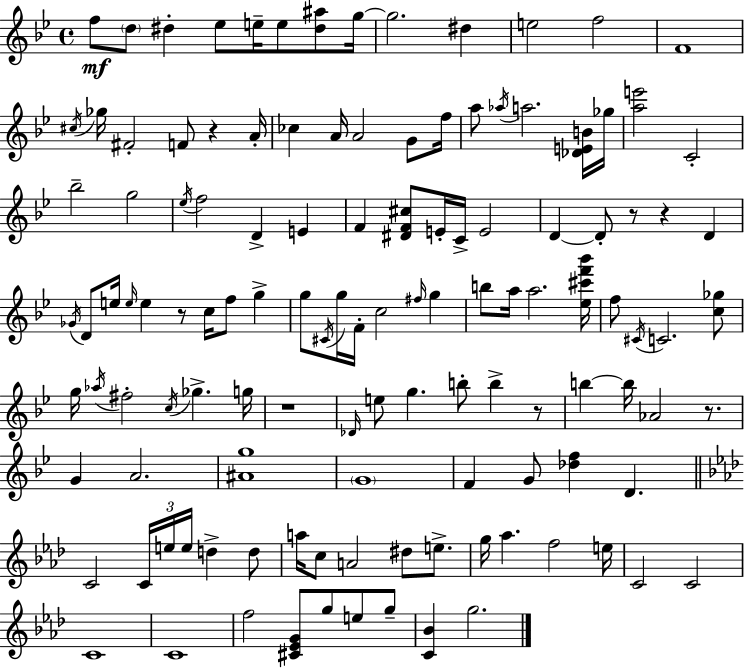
F5/e D5/e D#5/q Eb5/e E5/s E5/e [D#5,A#5]/e G5/s G5/h. D#5/q E5/h F5/h F4/w {C#5/s} Gb5/s F#4/h F4/e R/q A4/s Cb5/q A4/s A4/h G4/e F5/s A5/e {Ab5/s} A5/h. [Db4,E4,B4]/s Gb5/s [A5,E6]/h C4/h Bb5/h G5/h {Eb5/s} F5/h D4/q E4/q F4/q [D#4,F4,C#5]/e E4/s C4/s E4/h D4/q D4/e R/e R/q D4/q {Gb4/s} D4/e E5/s {E5/s} E5/q R/e C5/s F5/e G5/q G5/e {C#4/s} G5/s F4/s C5/h {F#5/s} G5/q B5/e A5/s A5/h. [Eb5,C#6,F6,Bb6]/s F5/e {C#4/s} C4/h. [C5,Gb5]/e G5/s {Ab5/s} F#5/h {C5/s} Gb5/q. G5/s R/w {Db4/s} E5/e G5/q. B5/e B5/q R/e B5/q B5/s Ab4/h R/e. G4/q A4/h. [A#4,G5]/w G4/w F4/q G4/e [Db5,F5]/q D4/q. C4/h 3(C4/s E5/s E5/s) D5/q D5/e A5/s C5/e A4/h D#5/e E5/e. G5/s Ab5/q. F5/h E5/s C4/h C4/h C4/w C4/w F5/h [C#4,Eb4,G4]/e G5/e E5/e G5/e [C4,Bb4]/q G5/h.